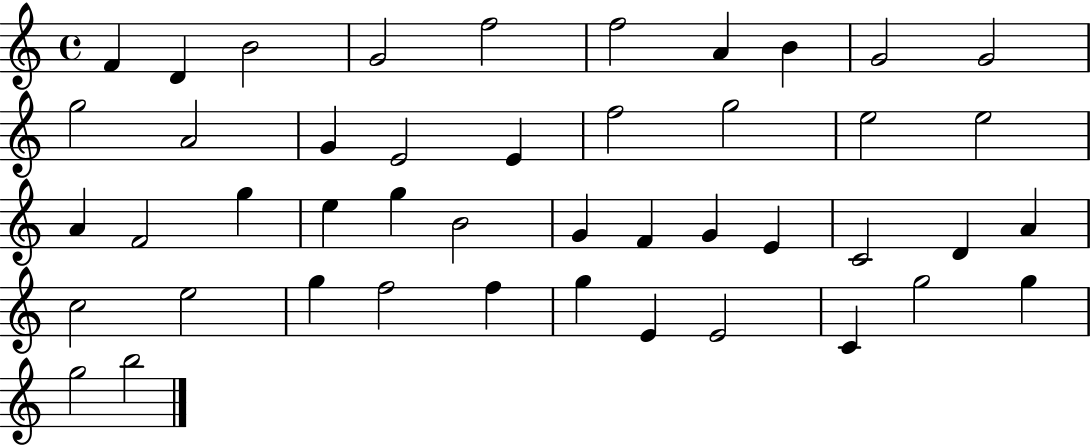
F4/q D4/q B4/h G4/h F5/h F5/h A4/q B4/q G4/h G4/h G5/h A4/h G4/q E4/h E4/q F5/h G5/h E5/h E5/h A4/q F4/h G5/q E5/q G5/q B4/h G4/q F4/q G4/q E4/q C4/h D4/q A4/q C5/h E5/h G5/q F5/h F5/q G5/q E4/q E4/h C4/q G5/h G5/q G5/h B5/h